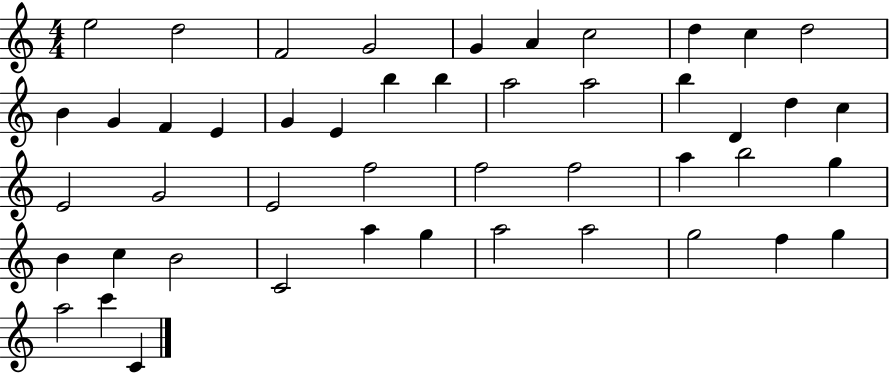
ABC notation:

X:1
T:
M:4/4
L:1/8
K:C
e4 d4 | F4 G4 | G2 A2 c4 | d2 c2 d4 |
B2 G2 F2 E2 | G2 E2 b2 b2 | a4 a4 | b2 D2 d2 c2 |
E4 G4 | E4 f4 | f4 f4 | a2 b4 g2 |
B2 c2 B4 | C4 a2 g2 | a4 a4 | g4 f2 g2 |
a4 c'2 C2 |]